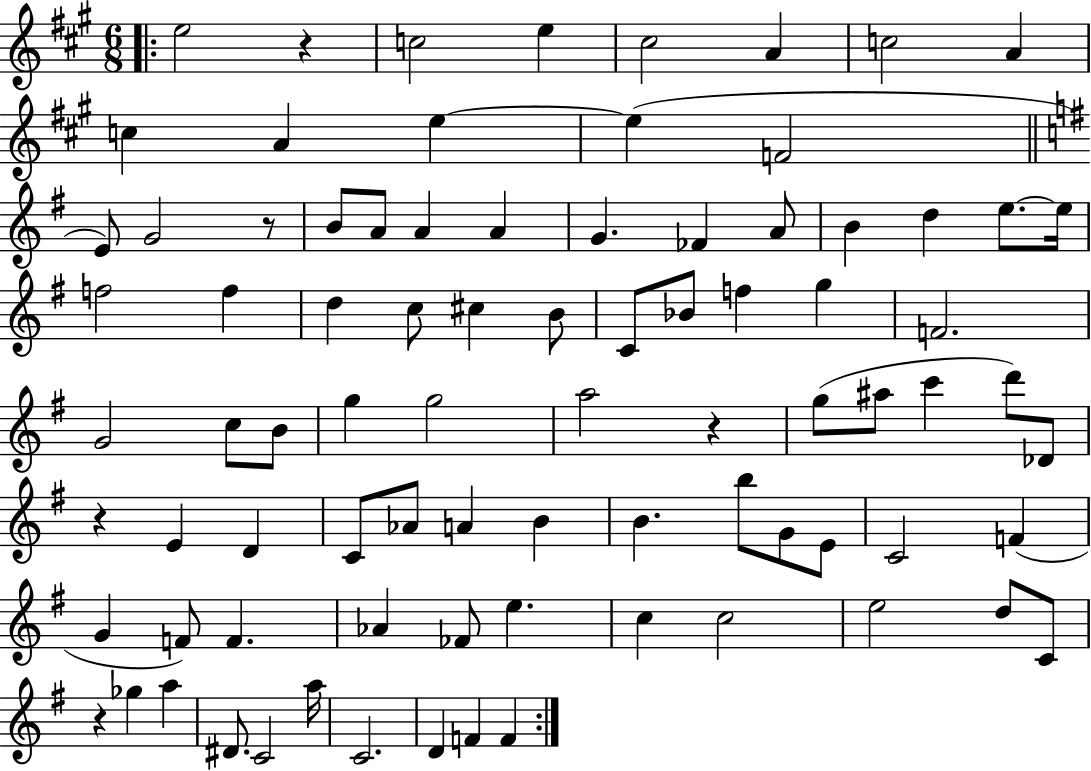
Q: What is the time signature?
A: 6/8